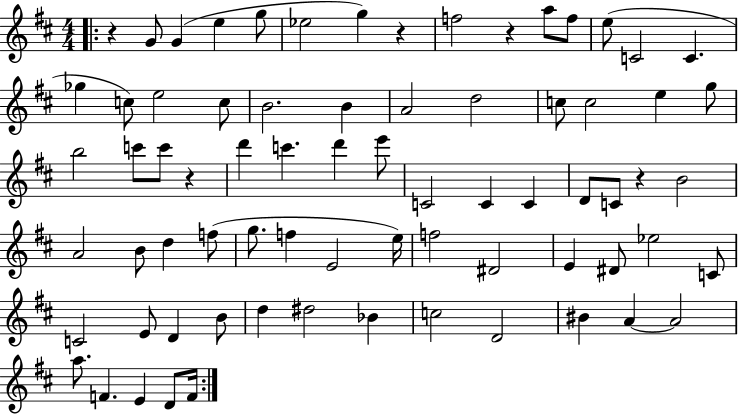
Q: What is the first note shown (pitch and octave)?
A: G4